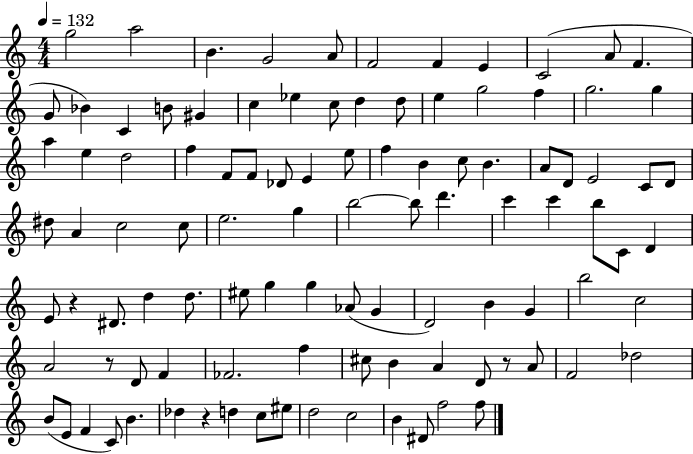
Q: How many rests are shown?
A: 4